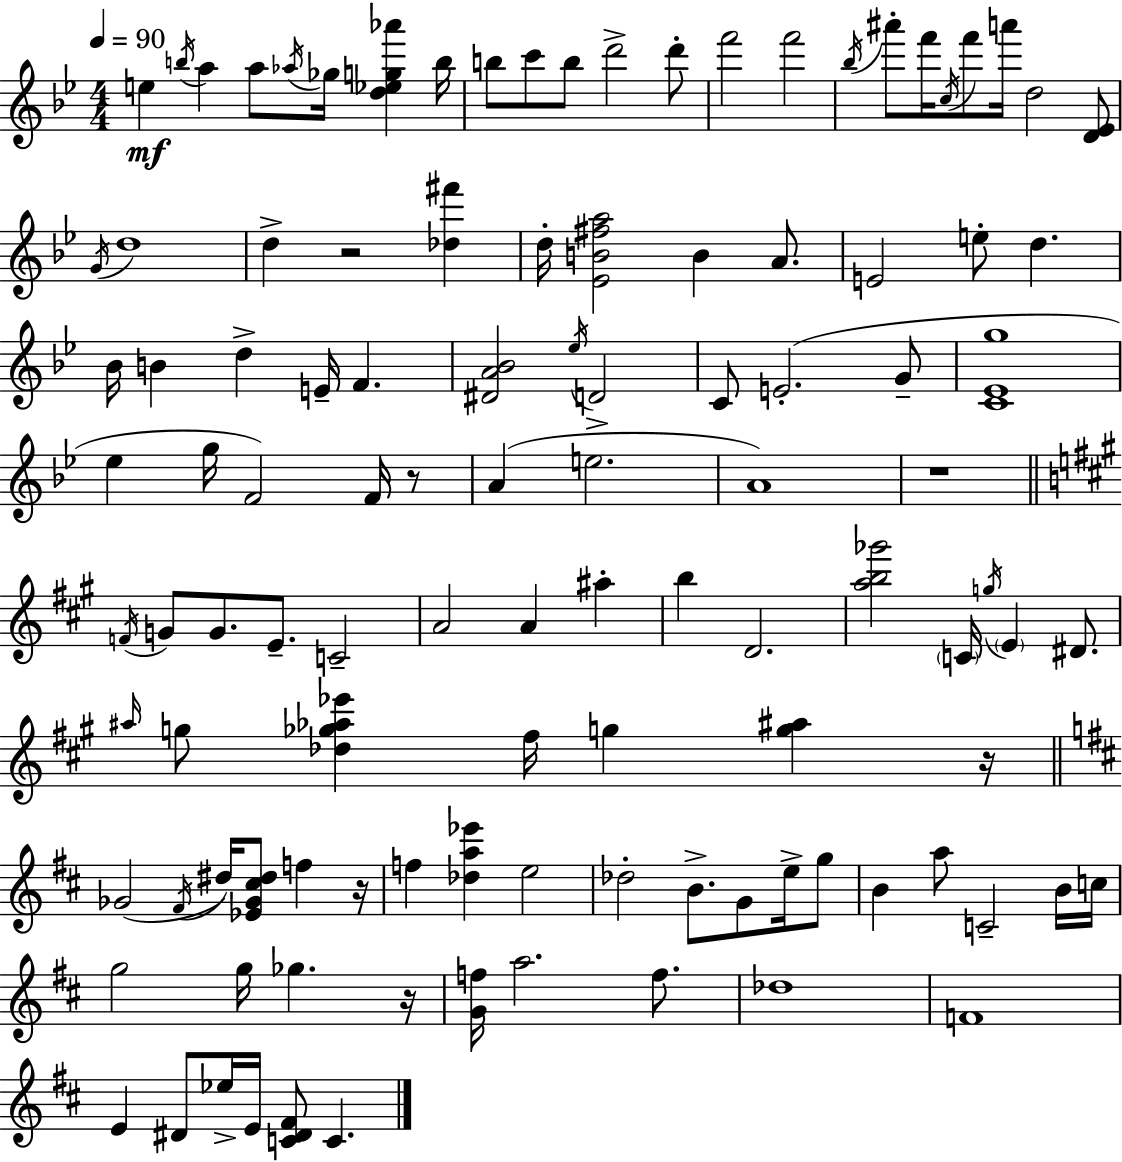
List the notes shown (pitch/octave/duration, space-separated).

E5/q {B5/s} A5/q A5/e {Ab5/s} Gb5/s [D5,Eb5,G5,Ab6]/q B5/s B5/e C6/e B5/e D6/h D6/e F6/h F6/h {Bb5/s} A#6/e F6/s {C5/s} F6/e A6/s D5/h [D4,Eb4]/e {G4/s} D5/w D5/q R/h [Db5,F#6]/q D5/s [Eb4,B4,F#5,A5]/h B4/q A4/e. E4/h E5/e D5/q. Bb4/s B4/q D5/q E4/s F4/q. [D#4,A4,Bb4]/h {Eb5/s} D4/h C4/e E4/h. G4/e [C4,Eb4,G5]/w Eb5/q G5/s F4/h F4/s R/e A4/q E5/h. A4/w R/w {F4/s} G4/e G4/e. E4/e. C4/h A4/h A4/q A#5/q B5/q D4/h. [A5,B5,Gb6]/h C4/s {G5/s} E4/q D#4/e. {A#5/s} G5/e [Db5,Gb5,Ab5,Eb6]/q F#5/s G5/q [G5,A#5]/q R/s Gb4/h {F#4/s} D#5/s [Eb4,Gb4,C#5,D#5]/e F5/q R/s F5/q [Db5,A5,Eb6]/q E5/h Db5/h B4/e. G4/e E5/s G5/e B4/q A5/e C4/h B4/s C5/s G5/h G5/s Gb5/q. R/s [G4,F5]/s A5/h. F5/e. Db5/w F4/w E4/q D#4/e Eb5/s E4/s [C4,D#4,F#4]/e C4/q.